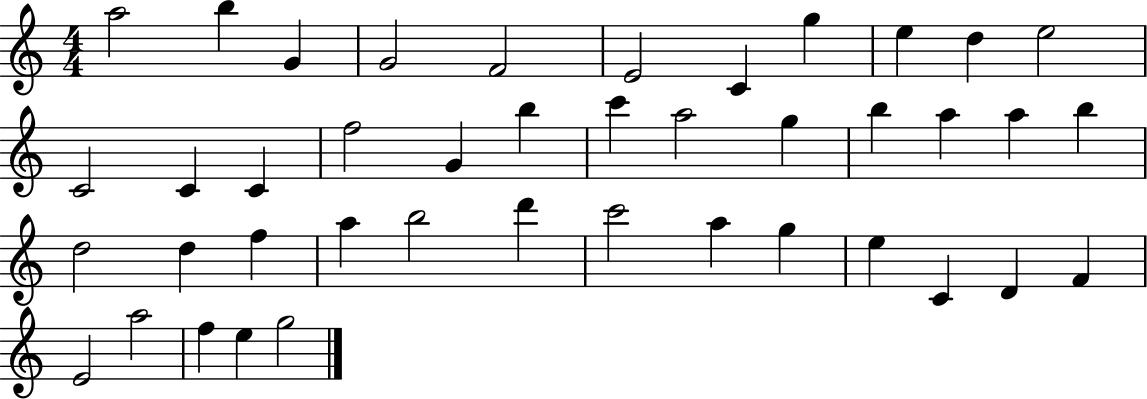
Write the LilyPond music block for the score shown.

{
  \clef treble
  \numericTimeSignature
  \time 4/4
  \key c \major
  a''2 b''4 g'4 | g'2 f'2 | e'2 c'4 g''4 | e''4 d''4 e''2 | \break c'2 c'4 c'4 | f''2 g'4 b''4 | c'''4 a''2 g''4 | b''4 a''4 a''4 b''4 | \break d''2 d''4 f''4 | a''4 b''2 d'''4 | c'''2 a''4 g''4 | e''4 c'4 d'4 f'4 | \break e'2 a''2 | f''4 e''4 g''2 | \bar "|."
}